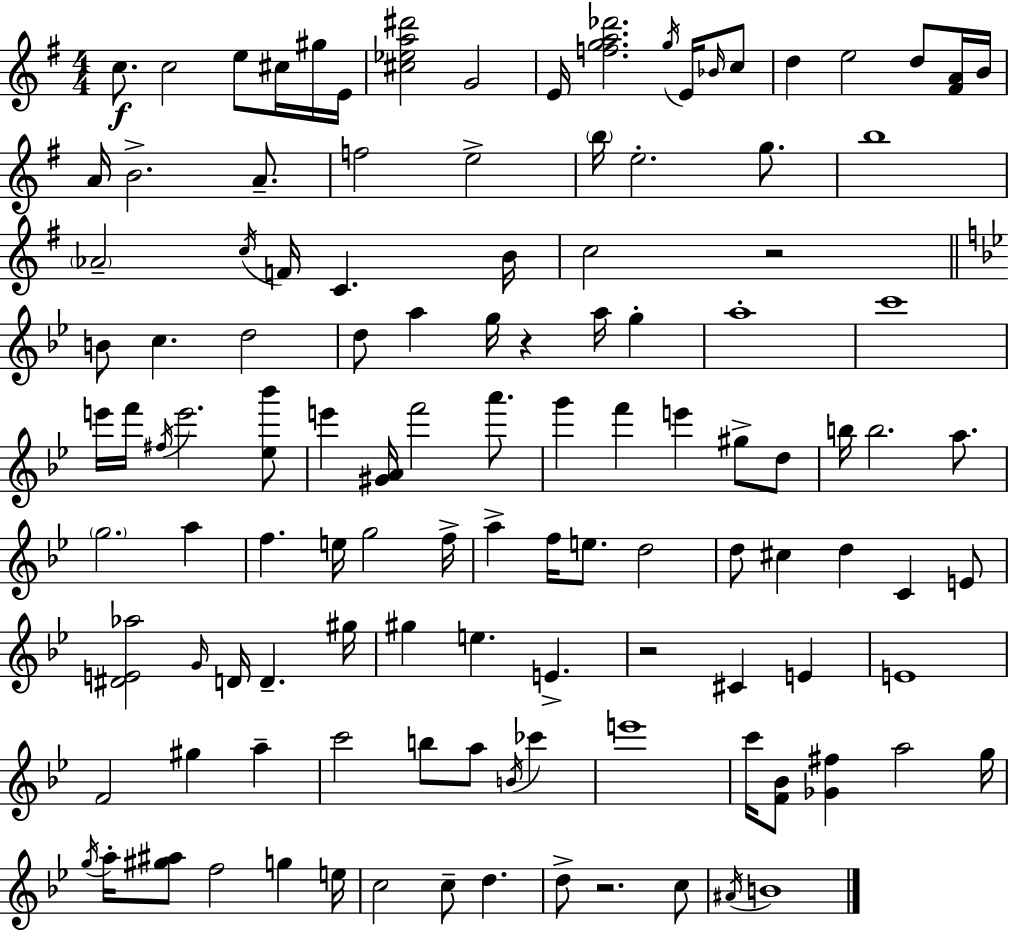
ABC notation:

X:1
T:
M:4/4
L:1/8
K:G
!f!c3/2 c4 e ^c/2 ^g/2 E/2 | [^c_ea^d']4 G4 | E/2 [=fga_d']6 {/g/2} E/2 {_B/2} c | d2 e4 d [FA]/2 B/2 |
A/2 !accent!B6 !tenuto!A3/2 | =f4 !accent!e4 | b/2 .e6 g3/2 | b8 |
!tenuto!_A4 {/c/2} =F/2 C3 B/2 | c4 z4 ||
K:Bb
=B c3 d4 | d a2 g/2 z2 a/2 .g2 | .a8 | c'8 |
=e'/2 f'/2 {/^f/2} =e'6 [_eb'] | =e'2 [^GA]/2 f'4 a'3/2 | g'2 f'2 =e'2 !accent!^g d | =b/2 =b6 a3/2 |
g6 a2 | f3 =e/2 g4 !accent!f/2 | !accent!a2 f/2 =e3/2 d4 | d ^c2 d2 =C2 =E |
[^D=E_a]4 {G/2} =D/2 !tenuto!=D3 ^g/2 | ^g2 =e3 !accent!=E3 | z4 ^C2 =E2 | =E8 |
F4 ^g2 !tenuto!a2 | c'4 =b a {/=B/2} _c'2 | =e'8 | c'/2 [FB] [_G^f]2 a4 =g/2 |
{/g/2} .a/2 [^g^a] f4 =g2 =e/2 | c4 !tenuto!c d3 | !accent!d z6 c | {/^A/2} =B8 |]